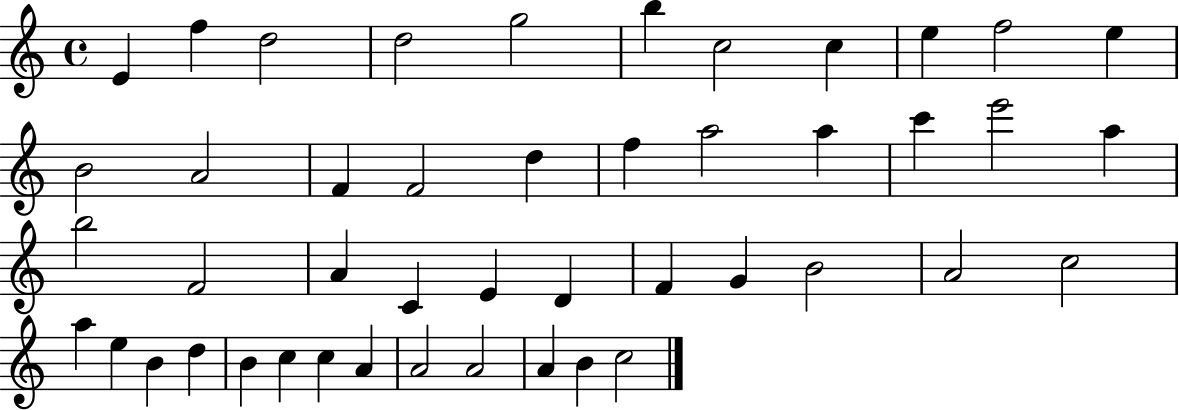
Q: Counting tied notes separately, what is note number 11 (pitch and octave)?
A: E5